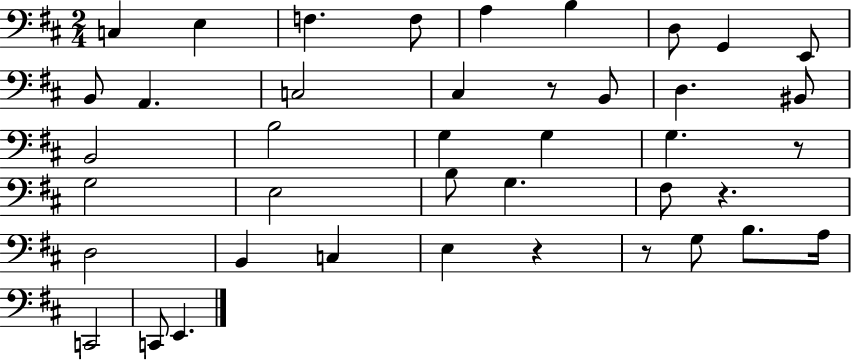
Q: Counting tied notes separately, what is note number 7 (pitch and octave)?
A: D3